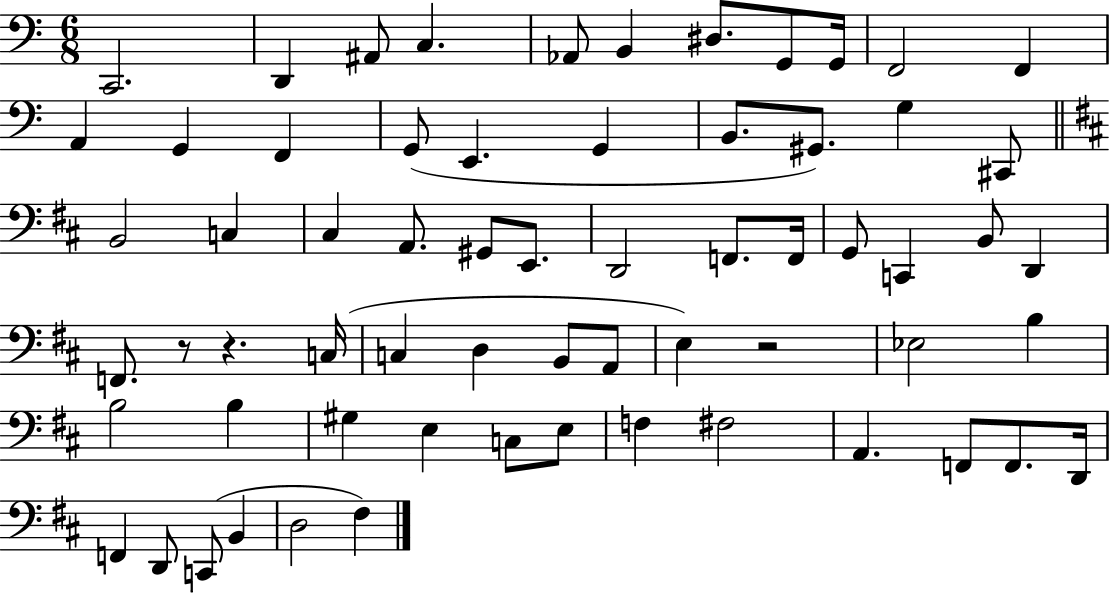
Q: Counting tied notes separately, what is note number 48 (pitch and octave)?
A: C3